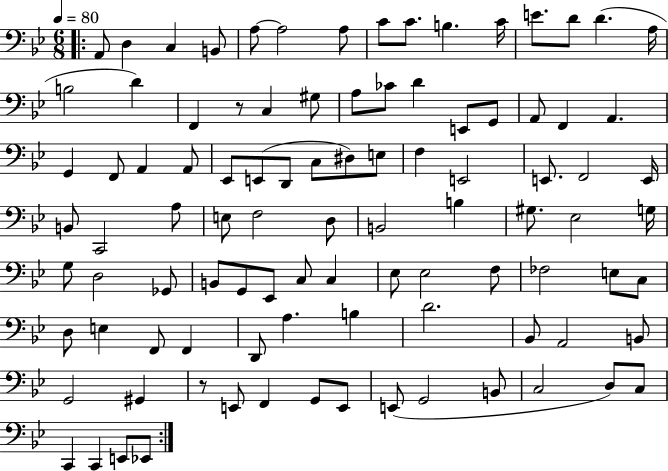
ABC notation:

X:1
T:
M:6/8
L:1/8
Q:1/4=80
K:Bb clef=bass
|: A,, D,2 C,2 =B,, | A,- A,4 A, | C C3/2 =B,3 C/2 | =E3/2 D (D3 A,/2 |
=B,4 D2) | F,,2 z C,2 ^G, | A, _C D2 =E,, G,, | A,, F,,2 A,,3 |
G,,2 F,, A,,2 A,, | E,, (=E,, D,, C, ^D,) =E, | F,2 =E,,4 | =E,,3/2 F,,4 =E,,/2 |
=B,, C,,4 A, | =E, F,4 D, | =B,,4 =B,2 | ^G,3/2 E,4 =G,/2 |
G, D,4 _G,, | =B,, G,, E,, C, C,2 | E, E,4 F, | _F,4 =E, C, |
D, =E,2 F,, F,,2 | D,, A,3 =B,2 | D6 | B,, A,,4 =B,, |
G,,4 ^G,,2 | z =E,, F,,2 G,, =E,, | (=E,, G,,4 =B,, | C,4 D,) C, |
C,,2 C,,2 =E,, _E,, :|